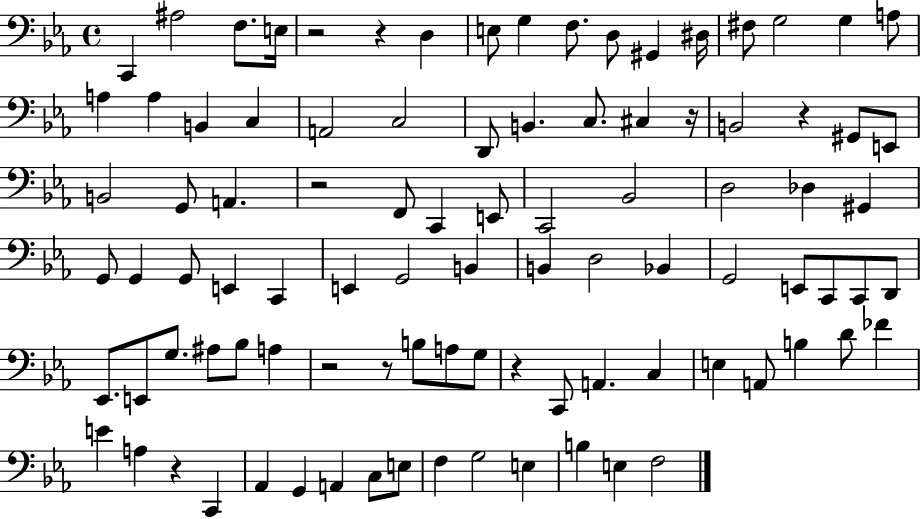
X:1
T:
M:C
L:1/8
K:Eb clef=bass
C,,2 ^A,4 F,3/2 =E,/2 | z4 z2 D,2 | =E, G,2 F,3/2 D, ^G,,2 ^D,/2 | ^F, G,4 G,2 =A, |
=A,2 =A,2 =B,,2 C,2 | =A,,4 C,4 | D,, =B,,3 C,3/2 ^C,2 z/2 | =B,,4 z2 ^G,, =E,, |
=B,,4 G,, =A,,3 | z4 F,, C,,2 =E,, | C,,4 B,,4 | D,4 _D,2 ^G,,2 |
G,, G,,2 G,, =E,,2 C,,2 | =E,,2 G,,4 =B,,2 | =B,,2 D,4 _B,,2 | G,,4 =E,, C,, C,, D,, |
E,,3/2 =E,, G,3/2 ^A, B, =A,2 | z4 z =B, =A, G, | z2 C,, =A,,3 C,2 | =E,2 =A,, =B,2 D _F2 |
=E2 =A,2 z2 C,,2 | A,,2 G,,2 =A,,2 C, =E, | F,2 G,4 =E,2 | =B,2 =E,2 F,4 |]